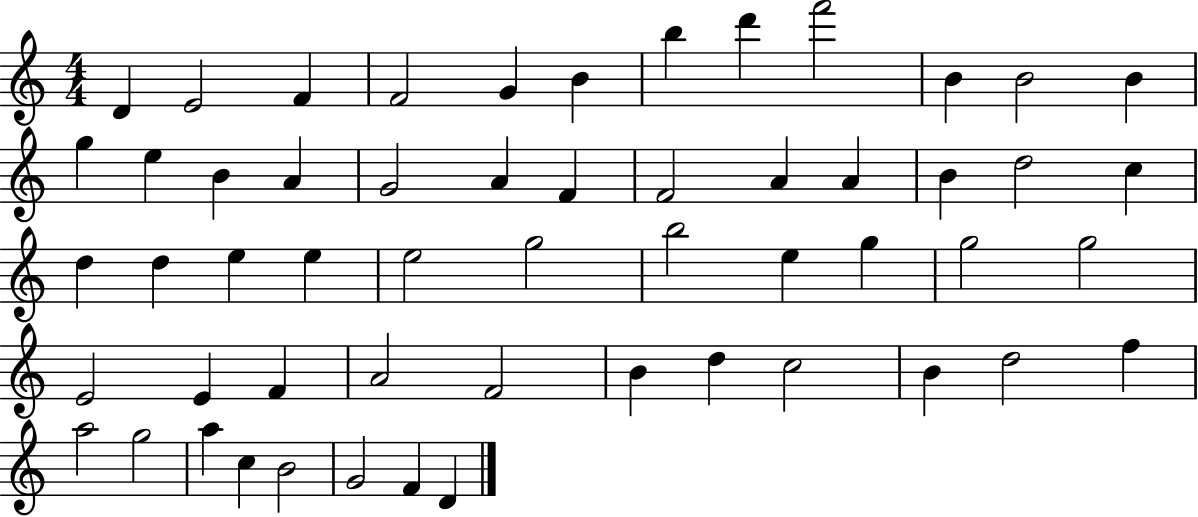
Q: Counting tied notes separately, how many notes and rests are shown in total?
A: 55